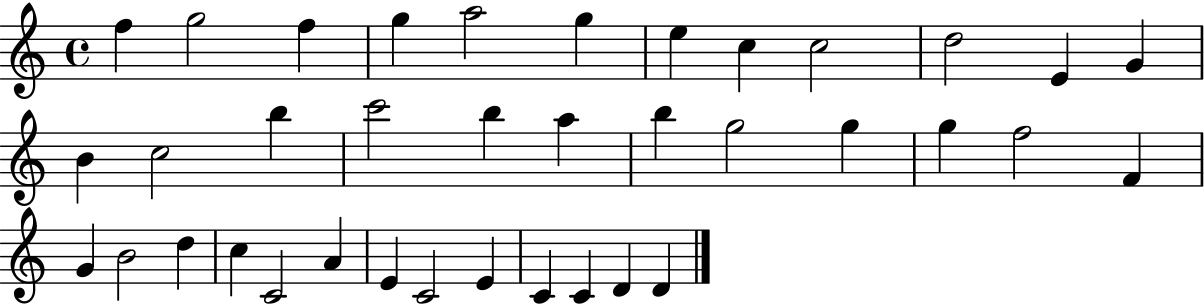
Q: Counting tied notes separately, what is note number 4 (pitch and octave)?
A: G5